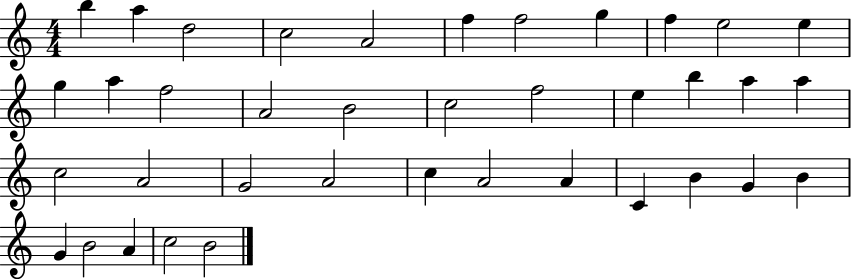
B5/q A5/q D5/h C5/h A4/h F5/q F5/h G5/q F5/q E5/h E5/q G5/q A5/q F5/h A4/h B4/h C5/h F5/h E5/q B5/q A5/q A5/q C5/h A4/h G4/h A4/h C5/q A4/h A4/q C4/q B4/q G4/q B4/q G4/q B4/h A4/q C5/h B4/h